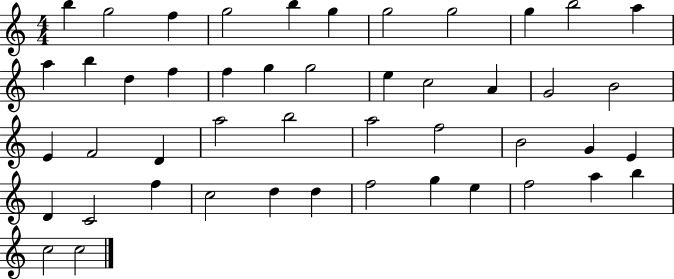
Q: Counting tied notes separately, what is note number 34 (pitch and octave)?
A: D4